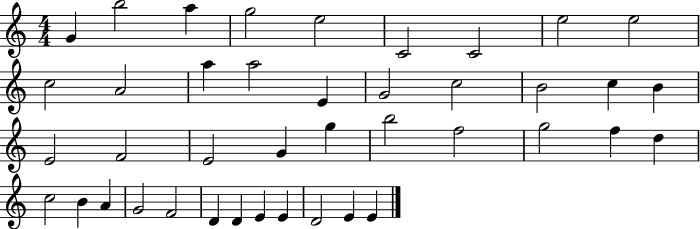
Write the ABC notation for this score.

X:1
T:
M:4/4
L:1/8
K:C
G2 b4 a2 | g4 e4 | C4 C4 | e4 e4 |
c4 A4 | a2 a4 E2 | G4 c4 | B4 c2 B2 |
E4 F4 | E4 G2 g2 | b4 f4 | g4 f2 d2 |
c4 B2 A2 | G4 F4 | D2 D2 E2 E2 | D4 E2 E2 |]